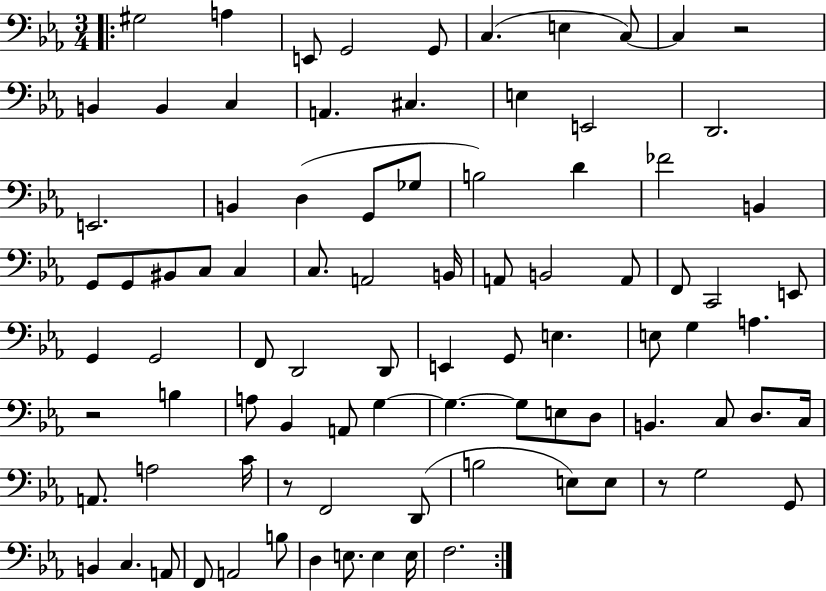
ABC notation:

X:1
T:
M:3/4
L:1/8
K:Eb clef=bass
|: ^G,4 =A,2 | =E,, G,,4 G,, | (C,3 =E,2 C,-) | C,2 z4 |
=B,,2 =B,,2 C,2 | =A,,3 ^C,3 | =E,2 =E,,4 | D,,6 |
=E,,6 | =B,,2 (D,2 G,, _G, | =B,4) D2 | _F4 =B,,2 |
G,, G,, ^B,, C, C,2 | C,3/2 =A,,4 =B,,/2 | =A,, =B,,4 =A,, | F,, C,,4 =E,, |
G,,2 G,,4 | F,, D,,4 D,, | =E,,2 G,, =E,3 | =E, G,2 =A,3 |
z4 =B,2 | =A, B,,2 =A,, G,2- | G,3- G, =E, D, | =B,,3 C, D,3/2 C,/2 |
=A,,3/2 =A,4 C/2 | z F,,4 (D,, | =B,4 =E,) =E, | z G,4 G,, |
=B,,2 C,3 =A,, | F,, =A,,4 =B, | D,2 =E,3/2 =E,2 =E,/2 | F,6 :|